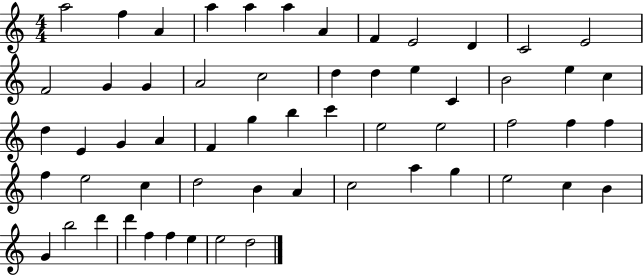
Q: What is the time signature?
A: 4/4